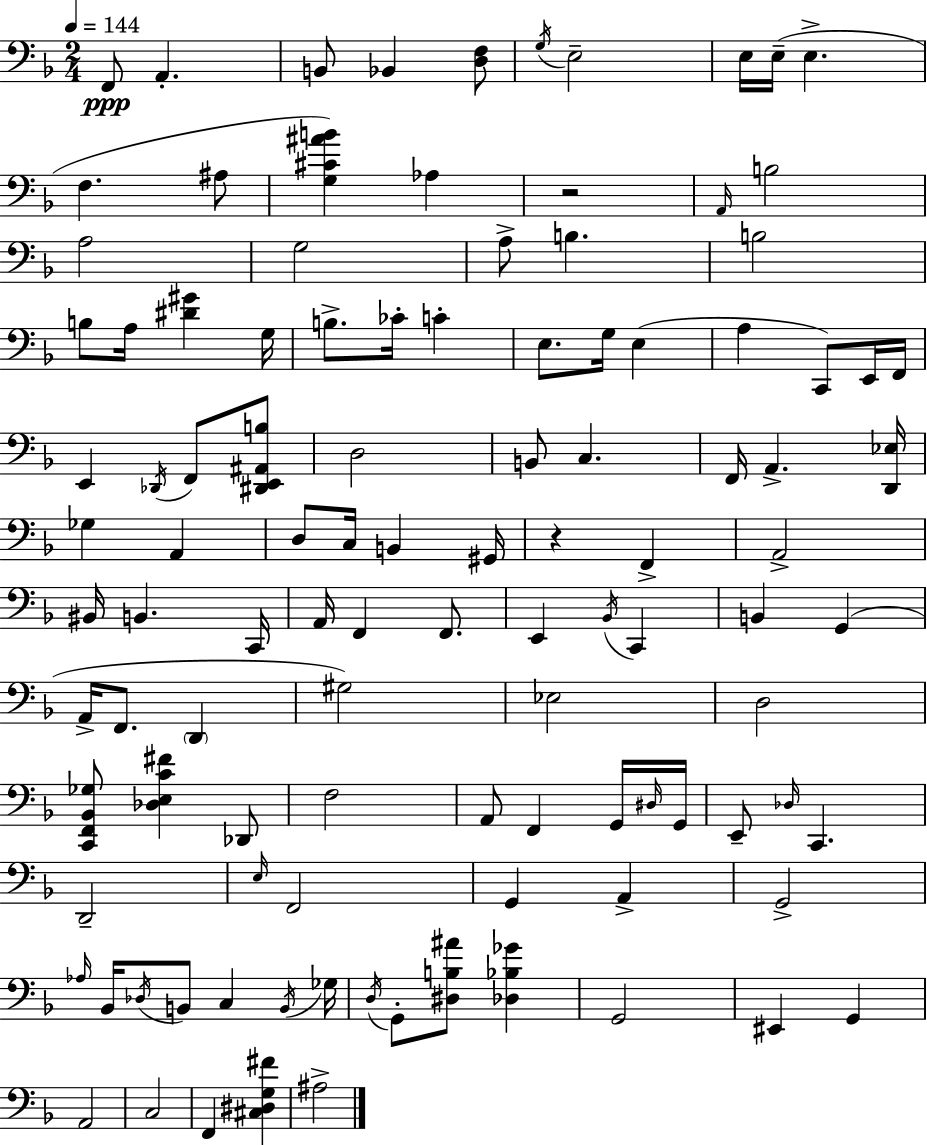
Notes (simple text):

F2/e A2/q. B2/e Bb2/q [D3,F3]/e {G3/s} E3/h E3/s E3/s E3/q. F3/q. A#3/e [G3,C#4,A#4,B4]/q Ab3/q R/h {A2/s} B3/h A3/h G3/h A3/e B3/q. B3/h B3/e A3/s [D#4,G#4]/q G3/s B3/e. Cb4/s C4/q E3/e. G3/s E3/q A3/q C2/e E2/s F2/s E2/q {Db2/s} F2/e [D#2,E2,A#2,B3]/e D3/h B2/e C3/q. F2/s A2/q. [D2,Eb3]/s Gb3/q A2/q D3/e C3/s B2/q G#2/s R/q F2/q A2/h B#2/s B2/q. C2/s A2/s F2/q F2/e. E2/q {Bb2/s} C2/q B2/q G2/q A2/s F2/e. D2/q G#3/h Eb3/h D3/h [C2,F2,Bb2,Gb3]/e [Db3,E3,C4,F#4]/q Db2/e F3/h A2/e F2/q G2/s {D#3/s} G2/s E2/e {Db3/s} C2/q. D2/h {E3/s} F2/h G2/q A2/q G2/h {Ab3/s} Bb2/s {Db3/s} B2/e C3/q {B2/s} Gb3/s {D3/s} G2/e [D#3,B3,A#4]/e [Db3,Bb3,Gb4]/q G2/h E#2/q G2/q A2/h C3/h F2/q [C#3,D#3,G3,F#4]/q A#3/h